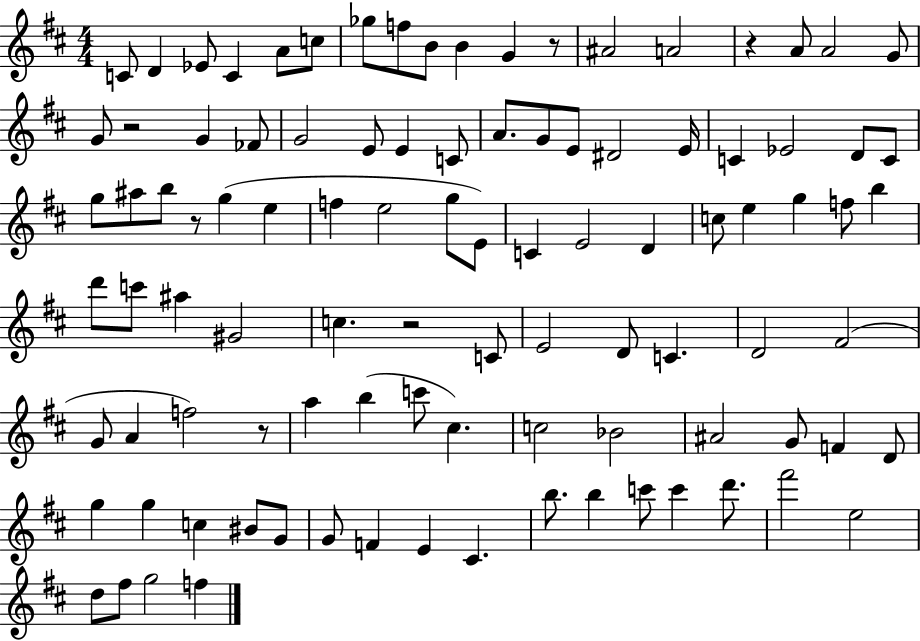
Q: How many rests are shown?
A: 6